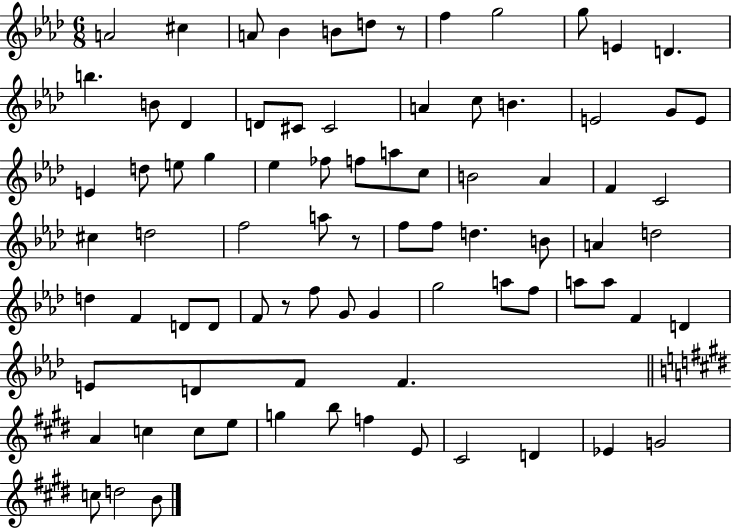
X:1
T:
M:6/8
L:1/8
K:Ab
=A4 ^c2 | =A B2 =B =d z | f2 g4 | g =E2 =D3 |
=b3 =B D2 | =D ^C ^C4 | =A2 c =B3 | =E4 G =E |
=E2 =d =e g2 | e2 _f =f =a c | =B4 A2 | F2 C4 |
^c2 =d4 | f4 =a z | f f =d3 =B | =A2 =d4 |
=d2 F2 =D =D | F z f G G2 | g4 =a f | =a =a F2 =D2 |
=E =D F F3 ||
K:E
A2 =c2 =c e | =g2 b =f2 E | C4 =D2 | _E2 =G4 |
=c =d4 B |]